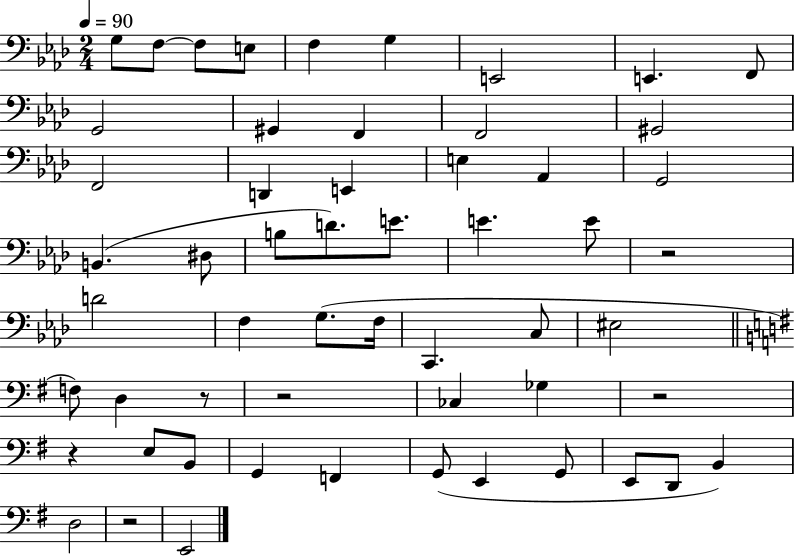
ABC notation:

X:1
T:
M:2/4
L:1/8
Q:1/4=90
K:Ab clef=bass
G, F,- F, =E, | F,2 G,2 | =E,,4 | =E,,3 F,, |
G,,4 | ^G,,2 F,,2 | F,,4 | ^G,,4 |
F,,4 | =D,,2 =E,,2 | =E,2 A,,2 | G,,4 |
(=B,,3 ^D, | =B, =D3/2) =E3/2 | =E3 =E | z4 |
=D4 | F,2 (G,3/2 F,/2 | C,,3 C, | ^E,4 ||
K:G clef=bass
=F,) D,2 z | z4 | _C,2 _G,2 | z4 |
z2 E, B,, | G,,2 =F,,2 | (G,, E,,2 G,, | E,, D,, B,,2) |
D,4 | z4 | E,,4 |]